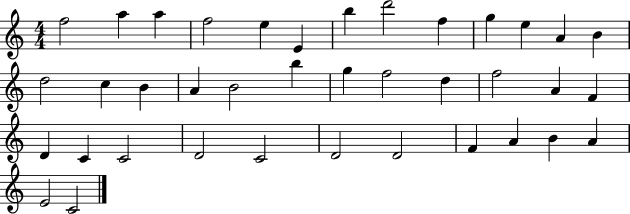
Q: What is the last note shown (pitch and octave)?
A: C4